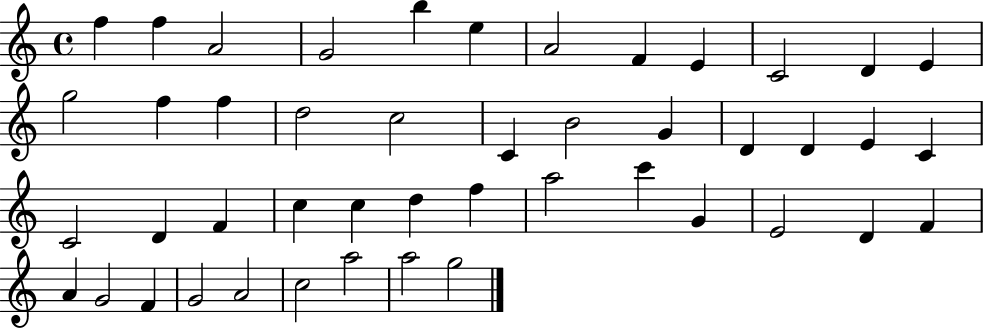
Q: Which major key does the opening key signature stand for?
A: C major